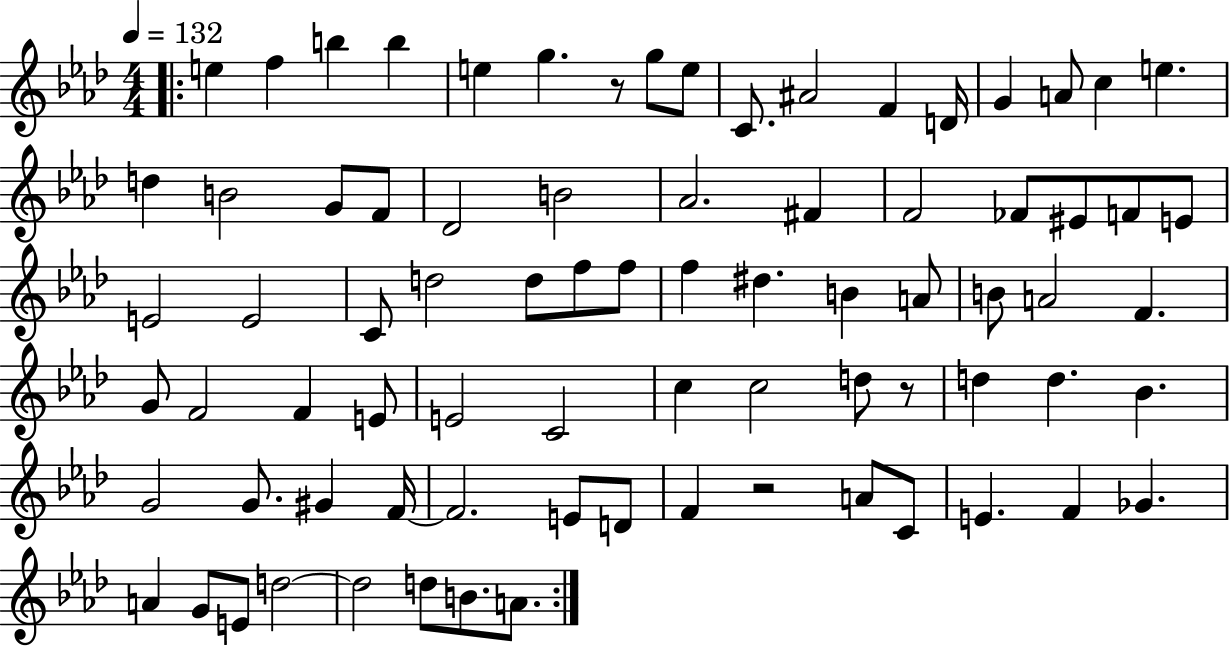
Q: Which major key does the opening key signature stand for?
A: Ab major